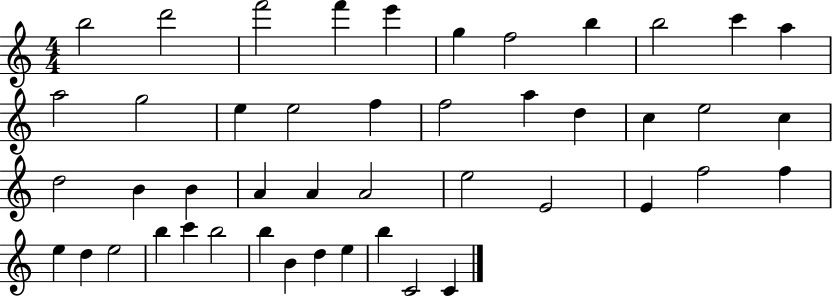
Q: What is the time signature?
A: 4/4